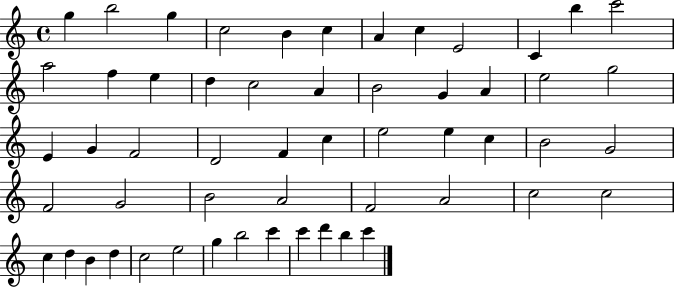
{
  \clef treble
  \time 4/4
  \defaultTimeSignature
  \key c \major
  g''4 b''2 g''4 | c''2 b'4 c''4 | a'4 c''4 e'2 | c'4 b''4 c'''2 | \break a''2 f''4 e''4 | d''4 c''2 a'4 | b'2 g'4 a'4 | e''2 g''2 | \break e'4 g'4 f'2 | d'2 f'4 c''4 | e''2 e''4 c''4 | b'2 g'2 | \break f'2 g'2 | b'2 a'2 | f'2 a'2 | c''2 c''2 | \break c''4 d''4 b'4 d''4 | c''2 e''2 | g''4 b''2 c'''4 | c'''4 d'''4 b''4 c'''4 | \break \bar "|."
}